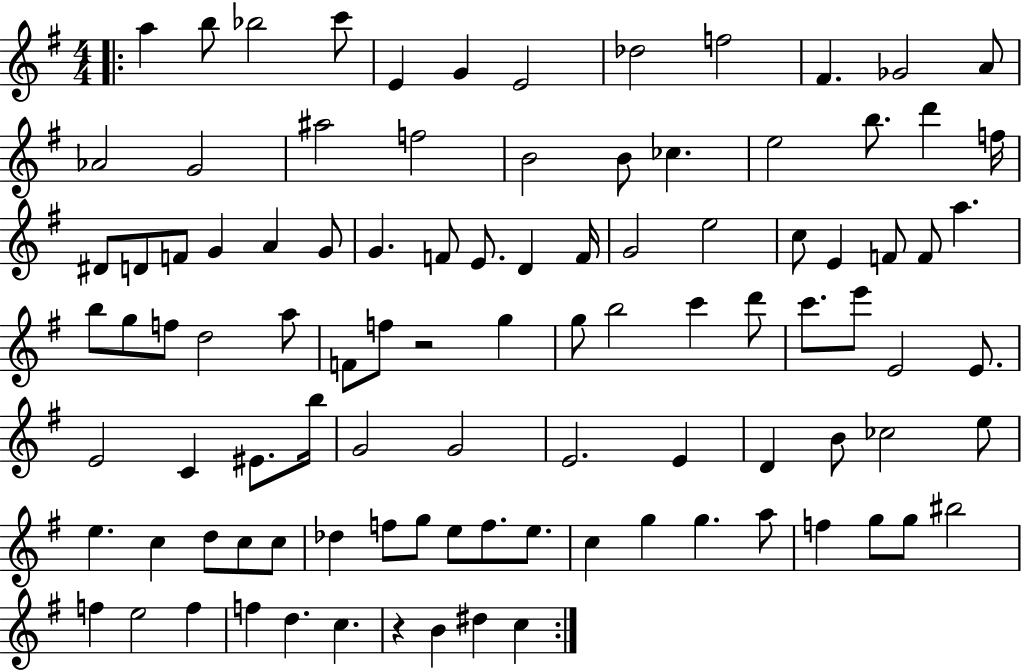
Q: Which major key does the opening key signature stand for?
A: G major